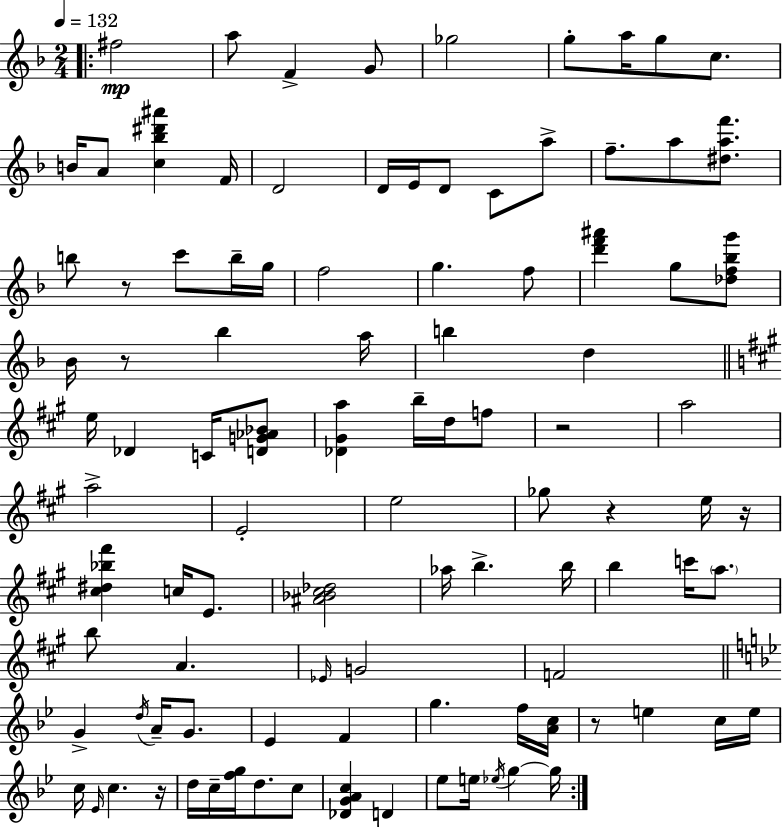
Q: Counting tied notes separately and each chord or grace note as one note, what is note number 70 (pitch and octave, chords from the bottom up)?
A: G4